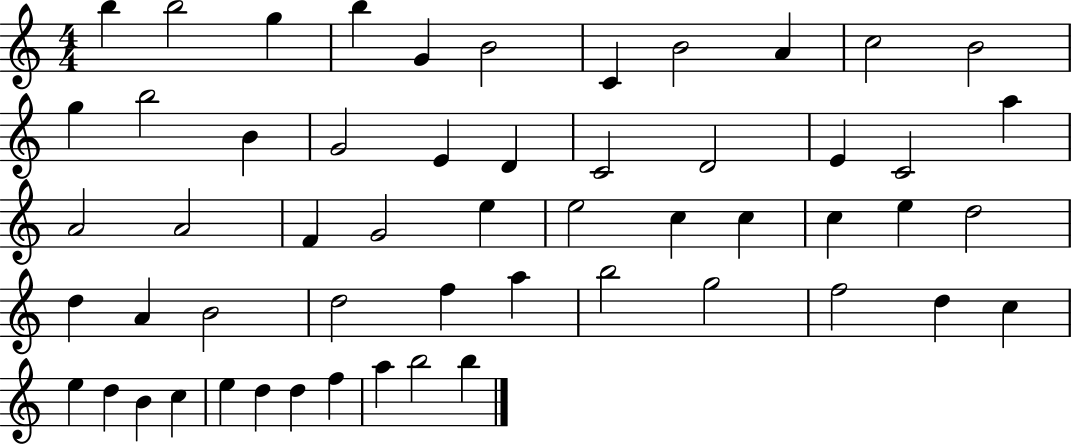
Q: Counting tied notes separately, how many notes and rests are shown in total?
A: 55